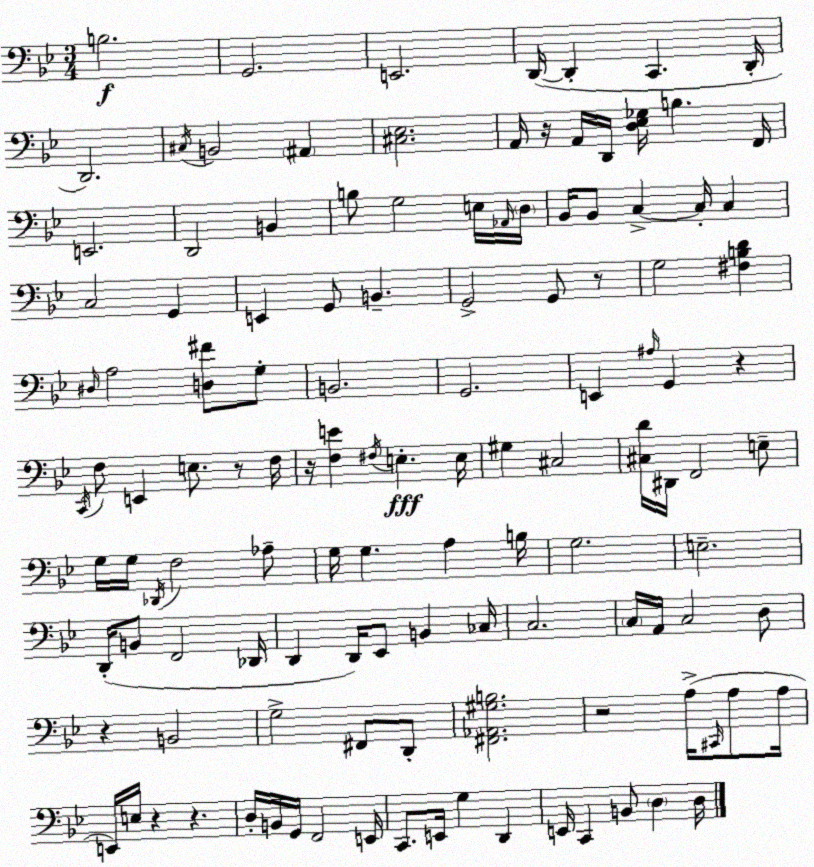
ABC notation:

X:1
T:
M:3/4
L:1/8
K:Gm clef=bass
!f!=B,6 | G,,6 | =E,,6 | (D,,/2- .D,,2 C,,3 .D,,/2 |
D,,6) | {/^C,/2} =B,,4 ^A,,2 | [^C,E,]6 | A,,/2 z/2 A,,/2 D,,/2 [D,E,_G,]/2 =B,3 F,,/2 |
=E,,6 | D,,4 =B,,2 | =B, G,4 =E,/2 {_A,,/2} D,/2 | B,,/2 B,, !accent!C,2- .C,/2 C,2 |
C,4 G,,2 | =E,,2 G,, !tenuto!=B,,3 | !accent!G,,4 G,, z | G,4 [^F,=B,D]2 |
{^D,/2} A,4 [=D,^F] .G, | =B,,6 | G,,6 | =E,,2 {^A,/2} G,,2 z2 |
{/C,,/2} F, =E,,2 =E,3/2 z F,/2 | z/2 [F,=E]2 {/^F,/2} !fff!.=E,3 =E,/2 | ^G,2 ^C,4 | [^C,D]/2 ^D,,/2 F,,4 !tenuto!=E, |
G,/2 G,/2 {/_D,,/2} F,4 !tenuto!_A, | G,/2 G,3 A,2 =B,/2 | G,6 | !tenuto!=E,6 |
(.D,,/2 =B,, F,,4 _D,,/2 | D,,2 D,,/2) E,, =B,,2 _C,/2 | C,6 | C,/2 A,,/2 C,4 D, |
z2 =B,,4 | !accent!G,4 ^F,, .D,, | [^F,,_A,,^G,=B,]6 | z4 (!accent!A,/2 {^C,,/2} A, A,/2 |
=E,,/2) =E,/2 z2 z3 | .D,/2 =B,,/2 G,,/2 F,,4 =E,,/2 | C,,3/2 =E,,/2 G,2 D,,2 | =E,,/2 C,,2 =B,, D,2 D,/2 |]